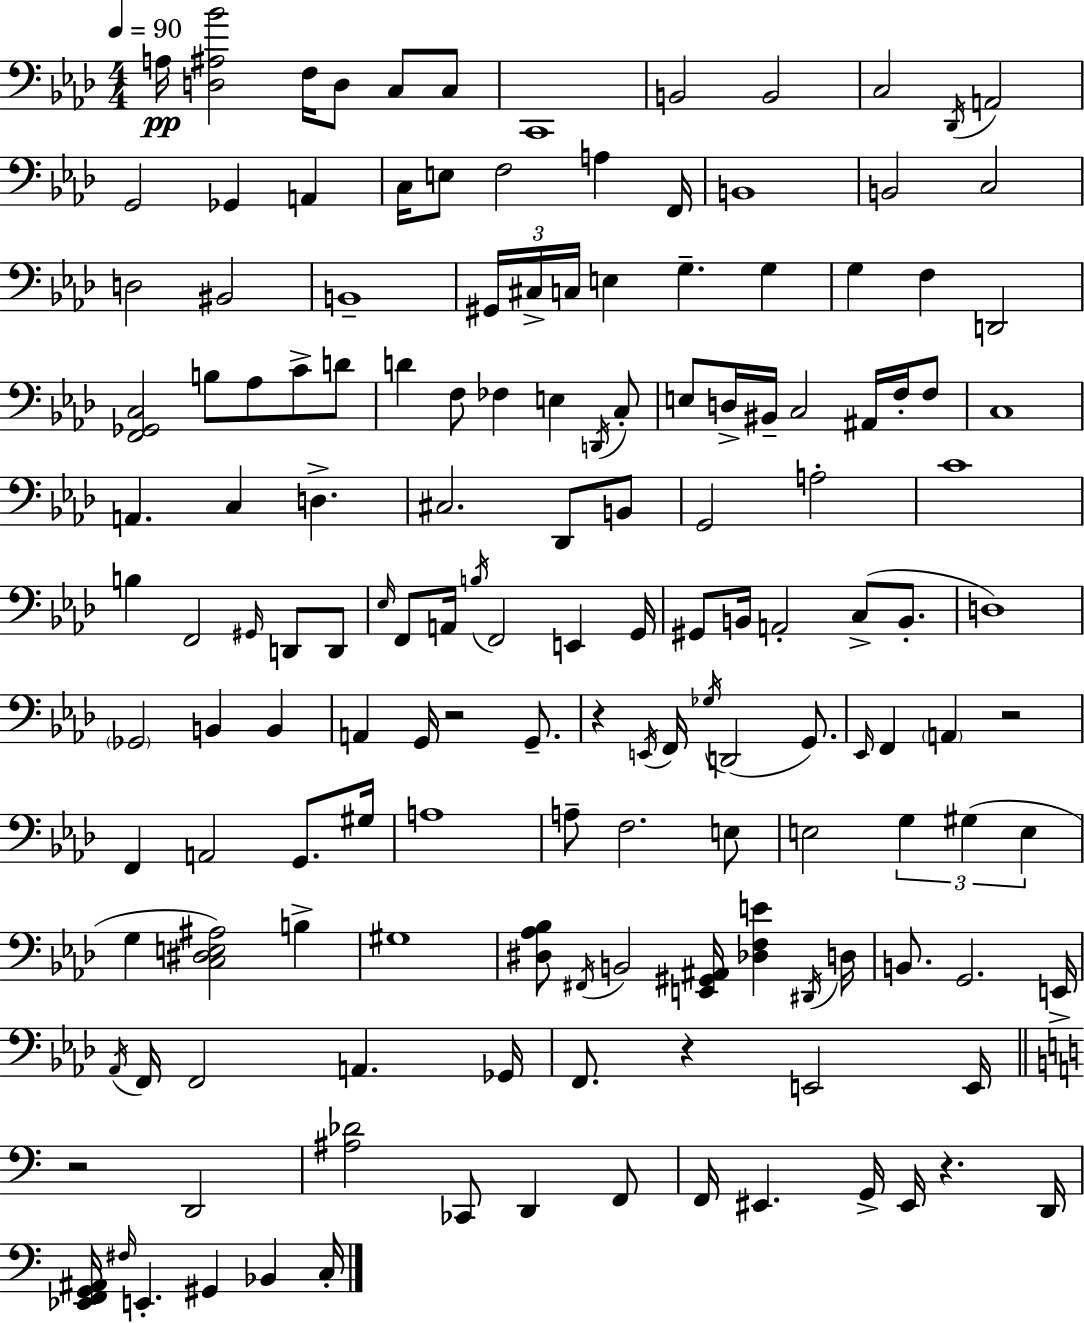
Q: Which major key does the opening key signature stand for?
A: Ab major